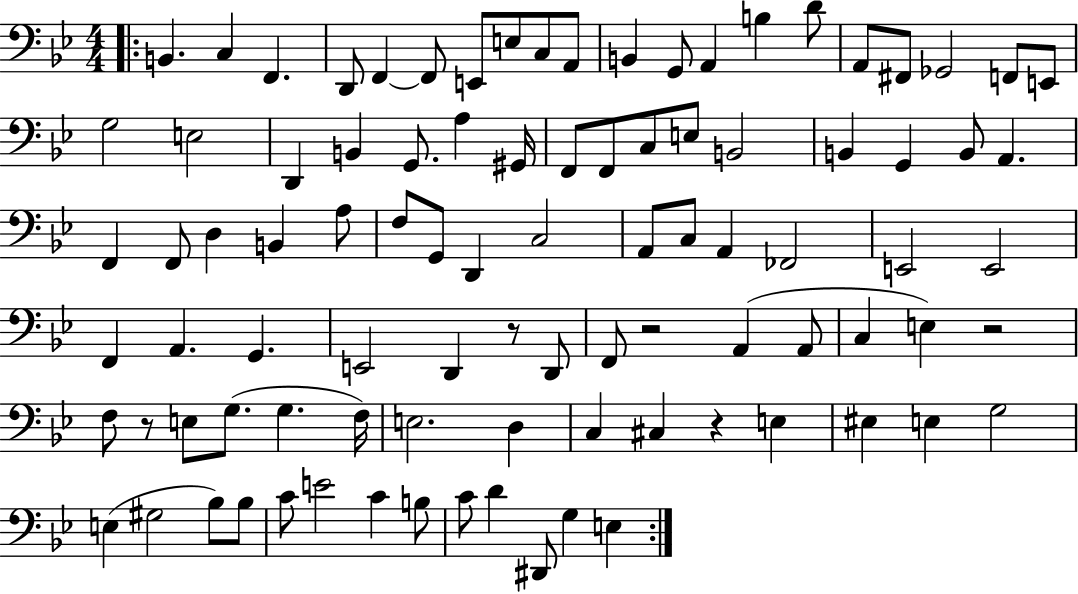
X:1
T:
M:4/4
L:1/8
K:Bb clef=bass
|: =B,,3 C,2 F,,3 | D,, F,,2- F,, =E,, =E, C, A,, | =B,,2 G,, A,,2 =B,2 D | A,, ^F,, _G,,4 =F,, =E,, |
G,4 =E,4 | D,,2 =B,,2 G,,3/2 A,2 ^G,,/2 | F,, F,, C, =E, =B,,4 | =B,,2 G,,2 =B,, A,,3 |
F,,2 F,, D,2 =B,,2 A, | F, G,, D,,2 C,4 | A,, C, A,,2 _F,,4 | =E,,4 =E,,4 |
F,,2 A,,3 G,,3 | =E,,4 D,,2 z D,, | F,, z4 (A,,2 A,, | C,2 =E,2) z4 |
F, z =E, (G,3/2 G,3 F,/2) | =E,6 D,2 | C,2 ^C,2 z2 =E,2 | ^E,2 =E,2 G,4 |
(=E,2 ^G,4 B,) B, | C =E4 C2 =B, | C D2 ^D,, G,2 =E,2 :|